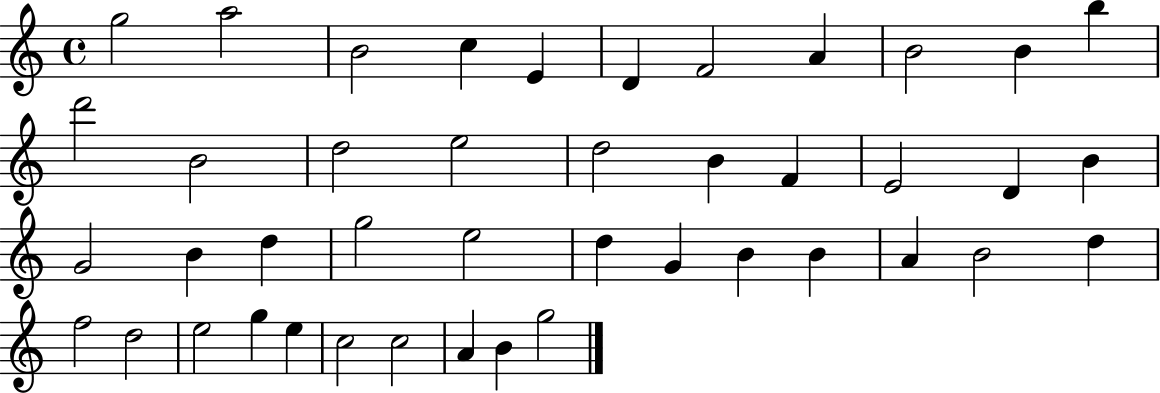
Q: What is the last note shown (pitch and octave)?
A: G5